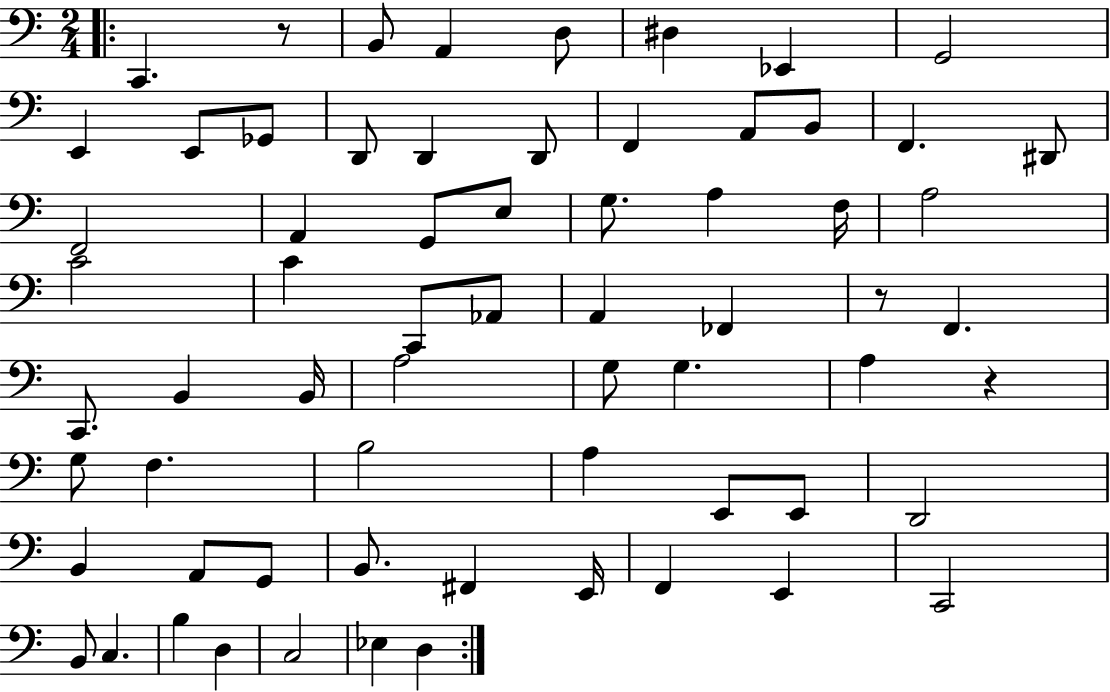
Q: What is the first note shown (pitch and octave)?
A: C2